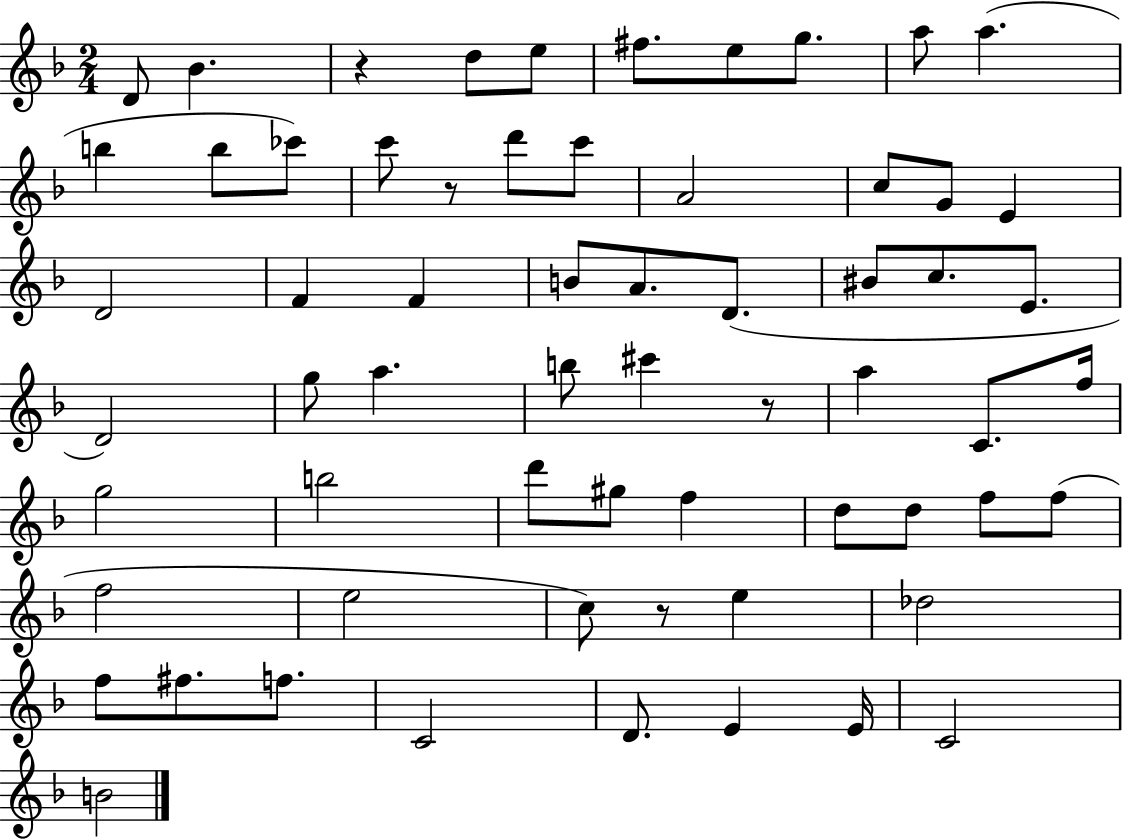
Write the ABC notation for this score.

X:1
T:
M:2/4
L:1/8
K:F
D B3 | z2 d e | ^f3/2 e g3/2 | a (a3 |
=b2 =b _c') | c' z d' c' | A4 | c G E2 |
D4 | F2 F2 | =B A3/2 (D3/2 | ^B c3/2 E3/2 |
D4) | g a3 | =b ^c'2 z | a2 C3/2 f/2 |
g4 | =b4 | d' ^g f2 | d d f (f |
f4 | e4 | c) z e2 | _d4 |
f ^f3/2 =f3/2 | C4 | D3/2 E2 E/2 | C4 |
=B4 |]